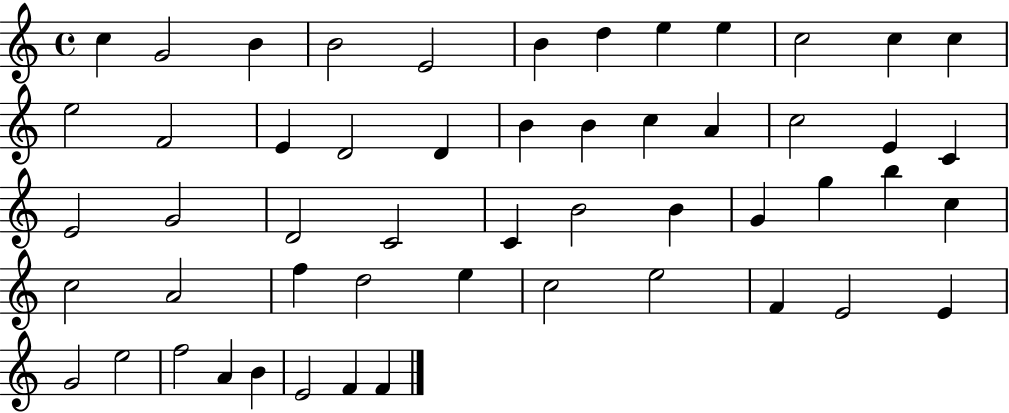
C5/q G4/h B4/q B4/h E4/h B4/q D5/q E5/q E5/q C5/h C5/q C5/q E5/h F4/h E4/q D4/h D4/q B4/q B4/q C5/q A4/q C5/h E4/q C4/q E4/h G4/h D4/h C4/h C4/q B4/h B4/q G4/q G5/q B5/q C5/q C5/h A4/h F5/q D5/h E5/q C5/h E5/h F4/q E4/h E4/q G4/h E5/h F5/h A4/q B4/q E4/h F4/q F4/q